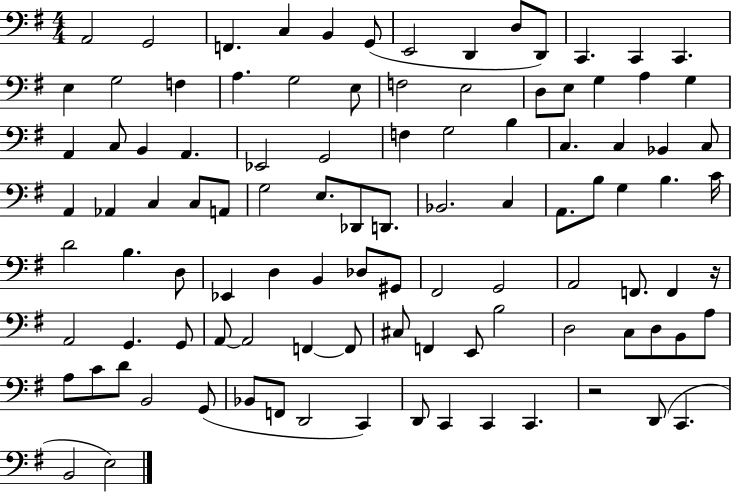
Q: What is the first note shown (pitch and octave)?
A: A2